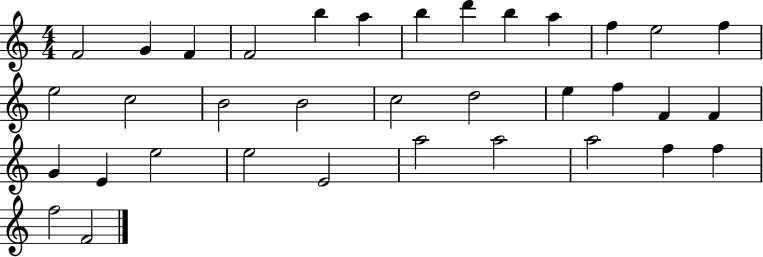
F4/h G4/q F4/q F4/h B5/q A5/q B5/q D6/q B5/q A5/q F5/q E5/h F5/q E5/h C5/h B4/h B4/h C5/h D5/h E5/q F5/q F4/q F4/q G4/q E4/q E5/h E5/h E4/h A5/h A5/h A5/h F5/q F5/q F5/h F4/h